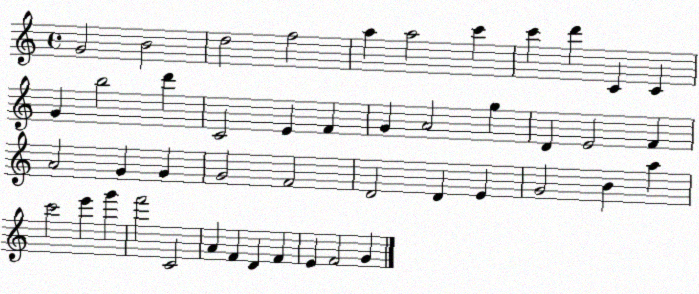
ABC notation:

X:1
T:
M:C
L:1/8
K:C
G4 B4 | d4 f4 | a2 a4 c'2 | c'2 d'2 C2 C2 |
G2 b4 d'2 | C4 E2 F2 | G2 A4 g2 | D2 E4 F2 |
A4 G2 G2 | G4 F4 | D4 D2 E2 | G4 B2 a2 |
c'4 e'2 g'2 | f'4 C4 | A2 F2 D2 F2 | E2 F4 G2 |]